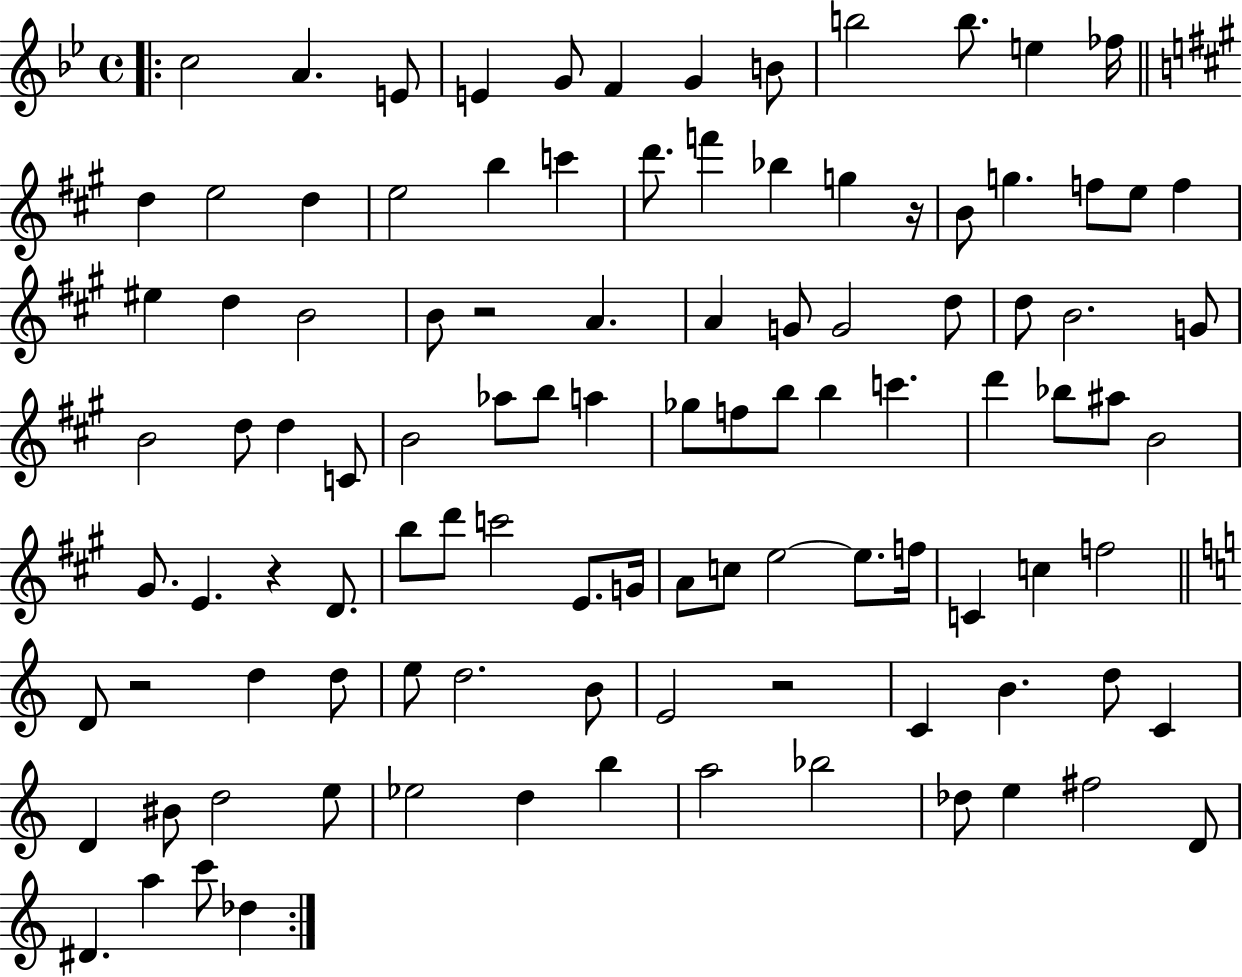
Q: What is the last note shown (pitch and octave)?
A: Db5